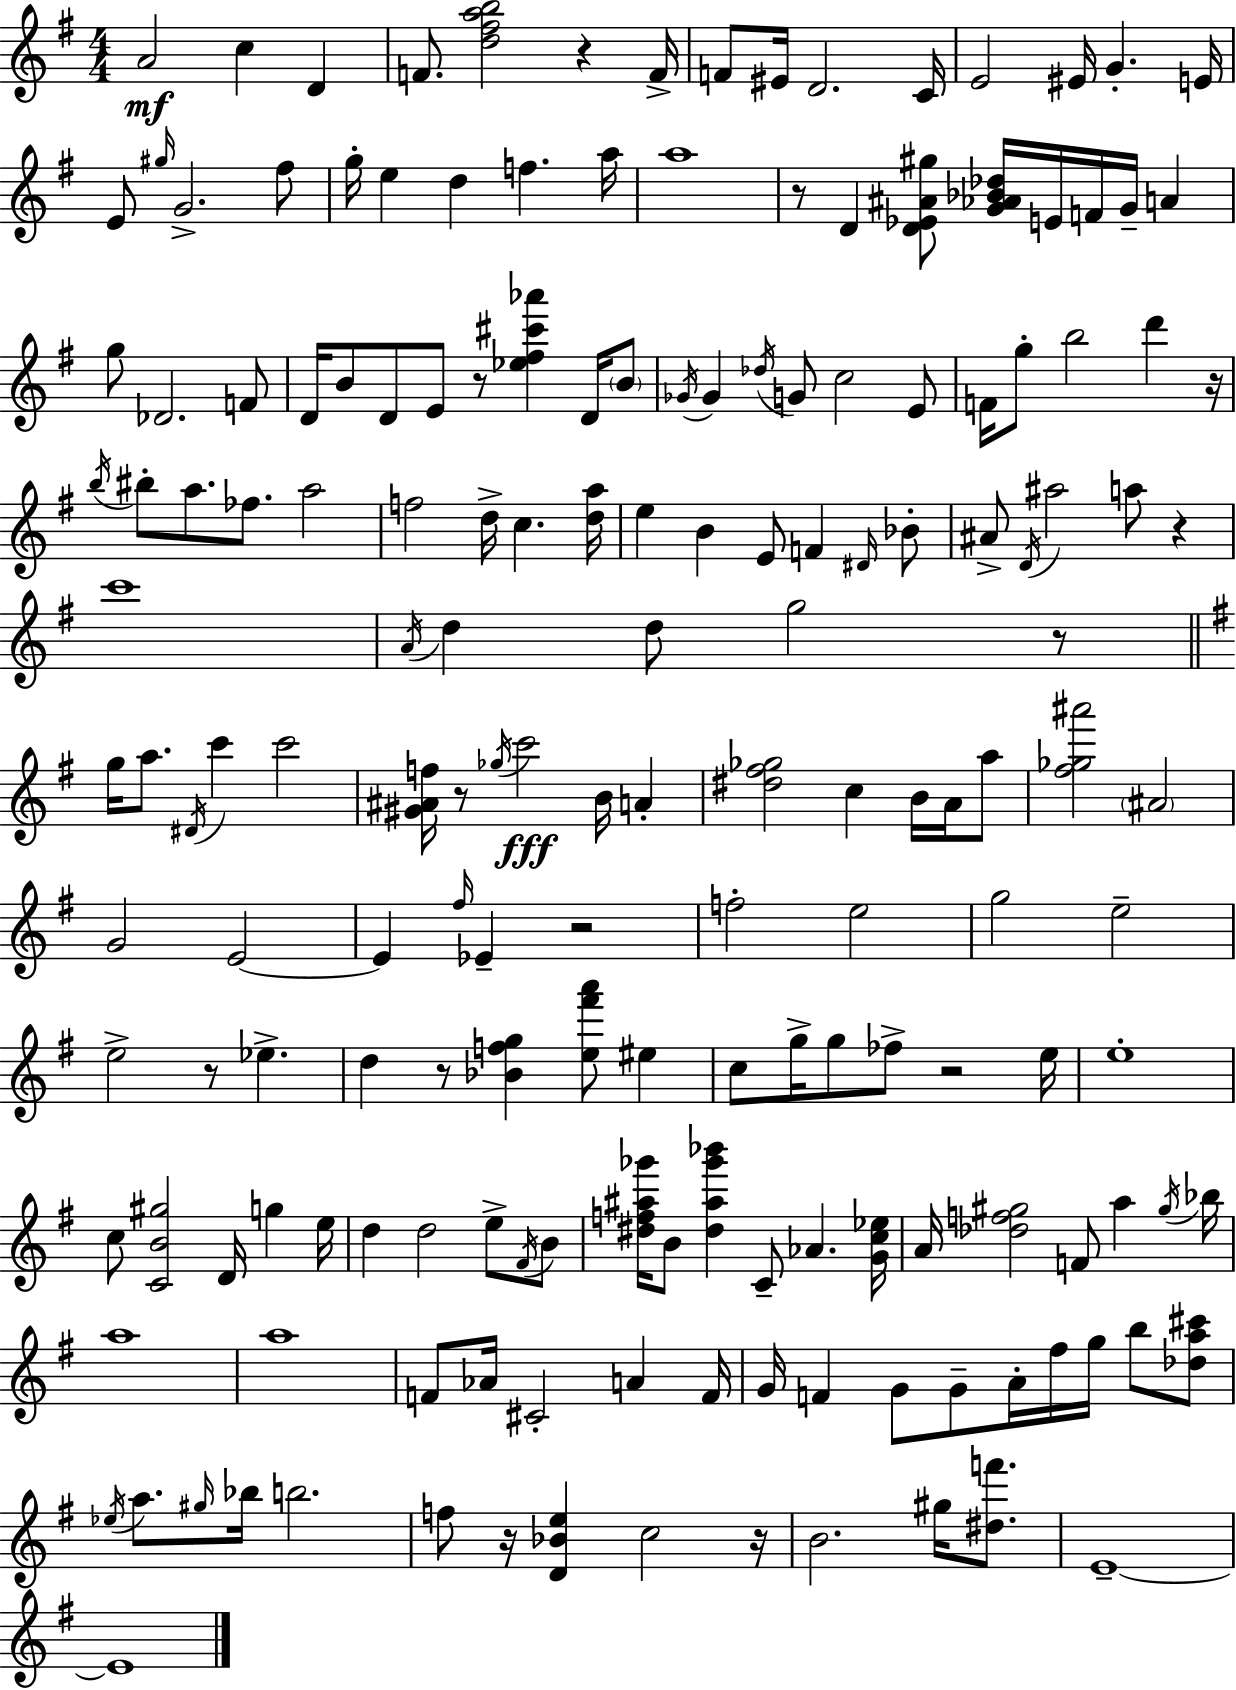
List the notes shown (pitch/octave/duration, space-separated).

A4/h C5/q D4/q F4/e. [D5,F#5,A5,B5]/h R/q F4/s F4/e E#4/s D4/h. C4/s E4/h E#4/s G4/q. E4/s E4/e {G#5/s} G4/h. F#5/e G5/s E5/q D5/q F5/q. A5/s A5/w R/e D4/q [D4,Eb4,A#4,G#5]/e [G4,Ab4,Bb4,Db5]/s E4/s F4/s G4/s A4/q G5/e Db4/h. F4/e D4/s B4/e D4/e E4/e R/e [Eb5,F#5,C#6,Ab6]/q D4/s B4/e {Gb4/s} Gb4/q {Db5/s} G4/e C5/h E4/e F4/s G5/e B5/h D6/q R/s {B5/s} B#5/e A5/e. Fb5/e. A5/h F5/h D5/s C5/q. [D5,A5]/s E5/q B4/q E4/e F4/q {D#4/s} Bb4/e A#4/e {D4/s} A#5/h A5/e R/q C6/w {A4/s} D5/q D5/e G5/h R/e G5/s A5/e. {D#4/s} C6/q C6/h [G#4,A#4,F5]/s R/e {Gb5/s} C6/h B4/s A4/q [D#5,F#5,Gb5]/h C5/q B4/s A4/s A5/e [F#5,Gb5,A#6]/h A#4/h G4/h E4/h E4/q {F#5/s} Eb4/q R/h F5/h E5/h G5/h E5/h E5/h R/e Eb5/q. D5/q R/e [Bb4,F5,G5]/q [E5,F#6,A6]/e E#5/q C5/e G5/s G5/e Fb5/e R/h E5/s E5/w C5/e [C4,B4,G#5]/h D4/s G5/q E5/s D5/q D5/h E5/e {F#4/s} B4/e [D#5,F5,A#5,Gb6]/s B4/e [D#5,A#5,Gb6,Bb6]/q C4/e Ab4/q. [G4,C5,Eb5]/s A4/s [Db5,F5,G#5]/h F4/e A5/q {G#5/s} Bb5/s A5/w A5/w F4/e Ab4/s C#4/h A4/q F4/s G4/s F4/q G4/e G4/e A4/s F#5/s G5/s B5/e [Db5,A5,C#6]/e {Eb5/s} A5/e. {G#5/s} Bb5/s B5/h. F5/e R/s [D4,Bb4,E5]/q C5/h R/s B4/h. G#5/s [D#5,F6]/e. E4/w E4/w